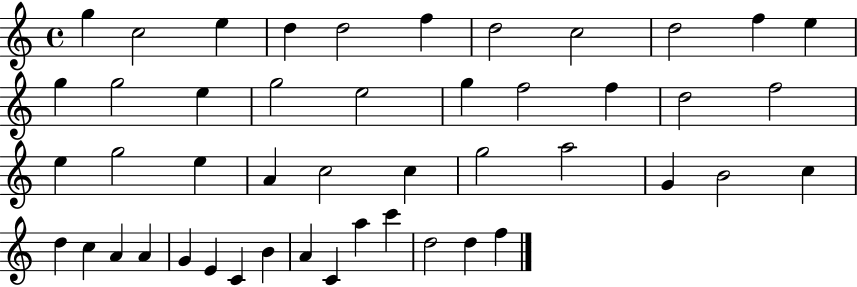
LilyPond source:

{
  \clef treble
  \time 4/4
  \defaultTimeSignature
  \key c \major
  g''4 c''2 e''4 | d''4 d''2 f''4 | d''2 c''2 | d''2 f''4 e''4 | \break g''4 g''2 e''4 | g''2 e''2 | g''4 f''2 f''4 | d''2 f''2 | \break e''4 g''2 e''4 | a'4 c''2 c''4 | g''2 a''2 | g'4 b'2 c''4 | \break d''4 c''4 a'4 a'4 | g'4 e'4 c'4 b'4 | a'4 c'4 a''4 c'''4 | d''2 d''4 f''4 | \break \bar "|."
}